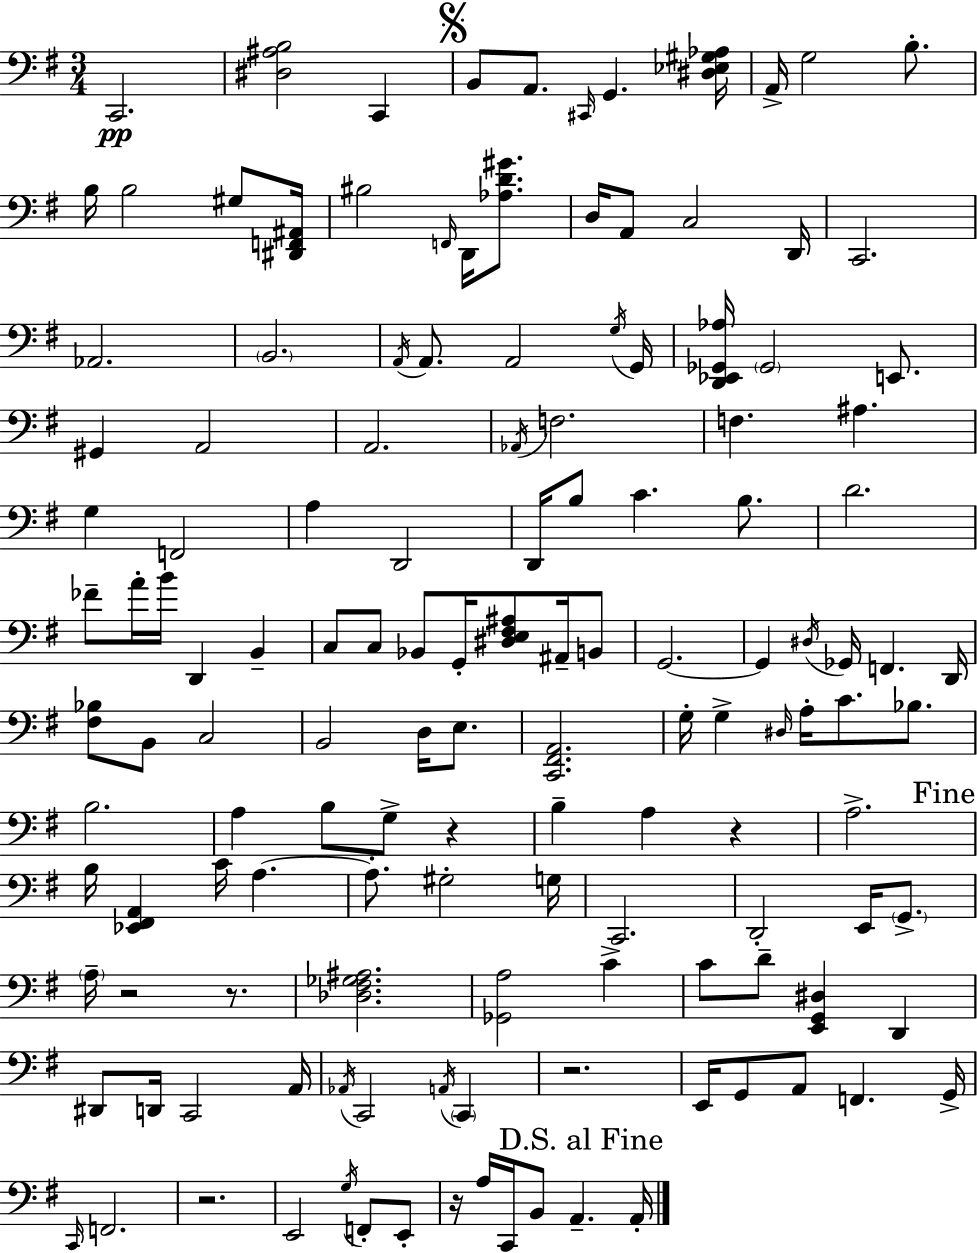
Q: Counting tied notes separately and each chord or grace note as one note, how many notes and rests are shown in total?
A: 138